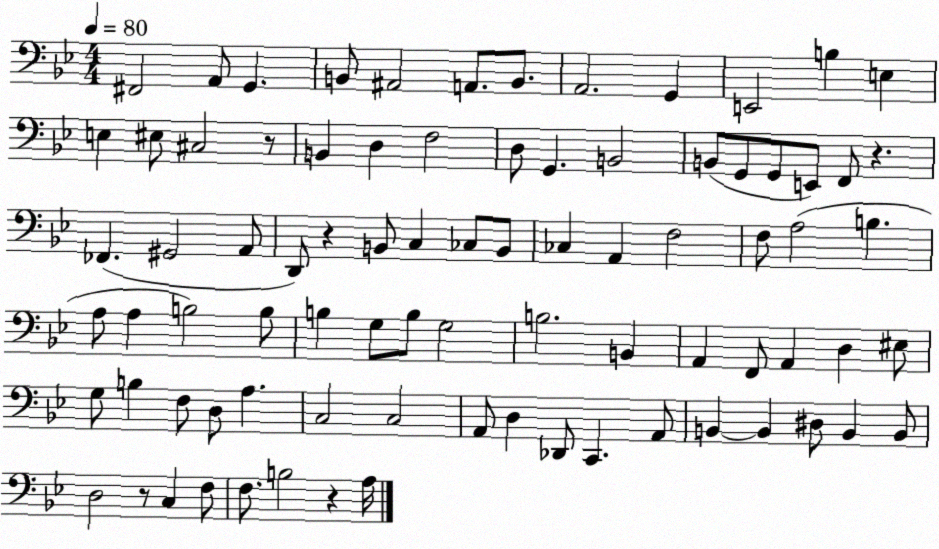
X:1
T:
M:4/4
L:1/8
Q:1/4=80
K:Bb clef=bass
^F,,4 A,, G,,3 | =B,, ^A,,4 =A,,3/2 =B,,3/2 | A,,6 G,,2 | =E,,4 =B,2 =E,2 |
=E,2 ^E, ^C,4 z | =B,,2 D,2 F,4 | D, G,,3 =B,,4 | (=B,, G,, G,, =E,,) F,, z3 |
(_F,,3 ^G,,4 A,, | D,,) z2 =B,, C,2 _C, =B,, | _C,2 A,,2 F,4 | F, (A,4 =B,3 |
A, A,2 =B,4) =B, | =B,2 G, =B, G,4 | =B,6 =B,,2 | A,,2 F,, A,,2 D,2 ^E, |
G, =B,2 F, D, A,3 | C,4 C,4 | A,, D,2 _D,, C,,3 A,, | =B,,2- =B,,2 ^D, =B,,2 =B,, |
D,4 z C,2 F, | F,3/2 =B,4 z2 A,/2 |]